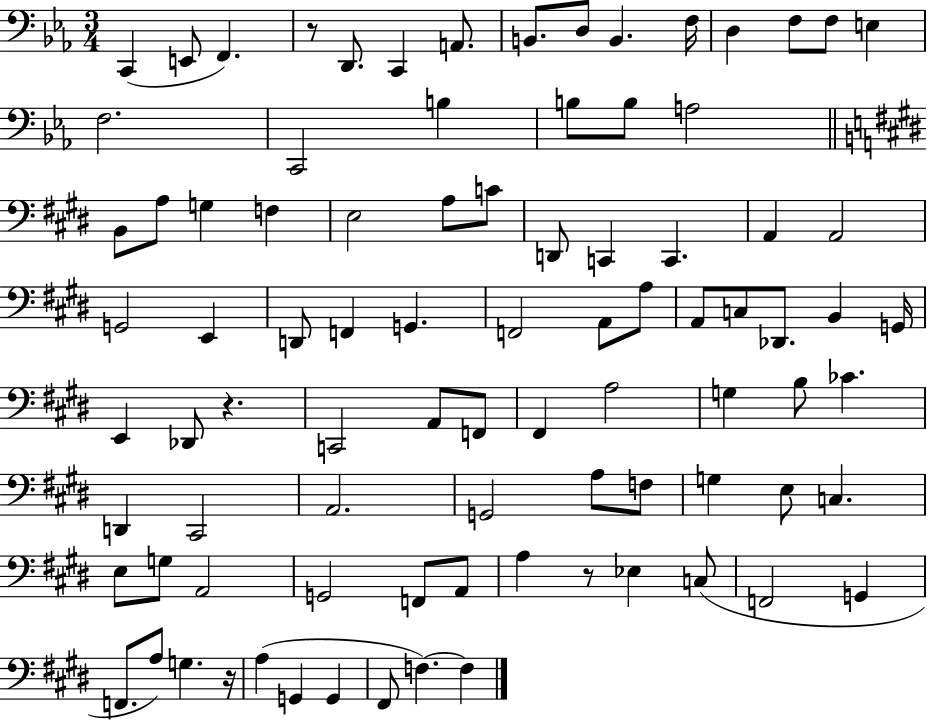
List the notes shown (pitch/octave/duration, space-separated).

C2/q E2/e F2/q. R/e D2/e. C2/q A2/e. B2/e. D3/e B2/q. F3/s D3/q F3/e F3/e E3/q F3/h. C2/h B3/q B3/e B3/e A3/h B2/e A3/e G3/q F3/q E3/h A3/e C4/e D2/e C2/q C2/q. A2/q A2/h G2/h E2/q D2/e F2/q G2/q. F2/h A2/e A3/e A2/e C3/e Db2/e. B2/q G2/s E2/q Db2/e R/q. C2/h A2/e F2/e F#2/q A3/h G3/q B3/e Cb4/q. D2/q C#2/h A2/h. G2/h A3/e F3/e G3/q E3/e C3/q. E3/e G3/e A2/h G2/h F2/e A2/e A3/q R/e Eb3/q C3/e F2/h G2/q F2/e. A3/e G3/q. R/s A3/q G2/q G2/q F#2/e F3/q. F3/q